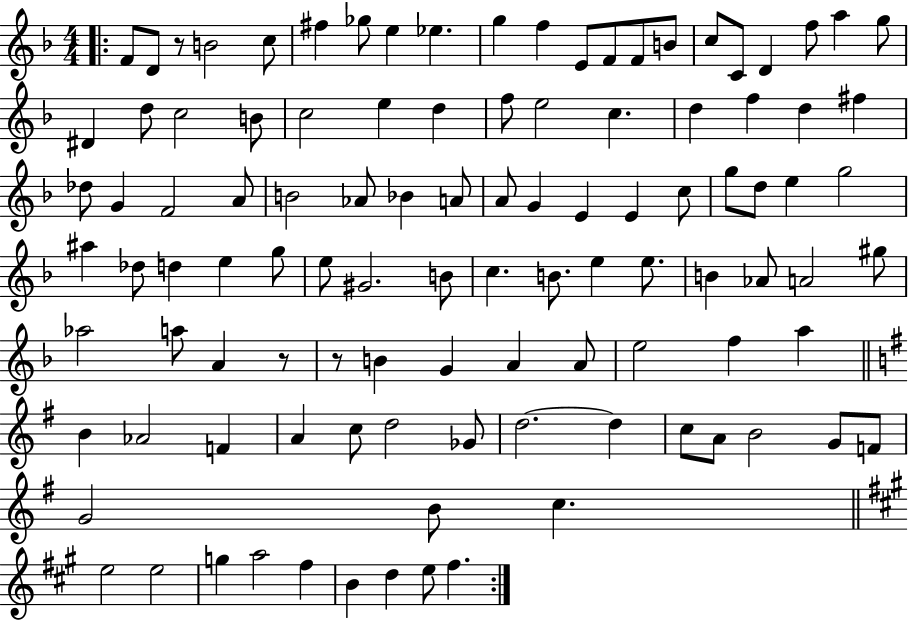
{
  \clef treble
  \numericTimeSignature
  \time 4/4
  \key f \major
  \repeat volta 2 { \bar ".|:" f'8 d'8 r8 b'2 c''8 | fis''4 ges''8 e''4 ees''4. | g''4 f''4 e'8 f'8 f'8 b'8 | c''8 c'8 d'4 f''8 a''4 g''8 | \break dis'4 d''8 c''2 b'8 | c''2 e''4 d''4 | f''8 e''2 c''4. | d''4 f''4 d''4 fis''4 | \break des''8 g'4 f'2 a'8 | b'2 aes'8 bes'4 a'8 | a'8 g'4 e'4 e'4 c''8 | g''8 d''8 e''4 g''2 | \break ais''4 des''8 d''4 e''4 g''8 | e''8 gis'2. b'8 | c''4. b'8. e''4 e''8. | b'4 aes'8 a'2 gis''8 | \break aes''2 a''8 a'4 r8 | r8 b'4 g'4 a'4 a'8 | e''2 f''4 a''4 | \bar "||" \break \key g \major b'4 aes'2 f'4 | a'4 c''8 d''2 ges'8 | d''2.~ d''4 | c''8 a'8 b'2 g'8 f'8 | \break g'2 b'8 c''4. | \bar "||" \break \key a \major e''2 e''2 | g''4 a''2 fis''4 | b'4 d''4 e''8 fis''4. | }
}